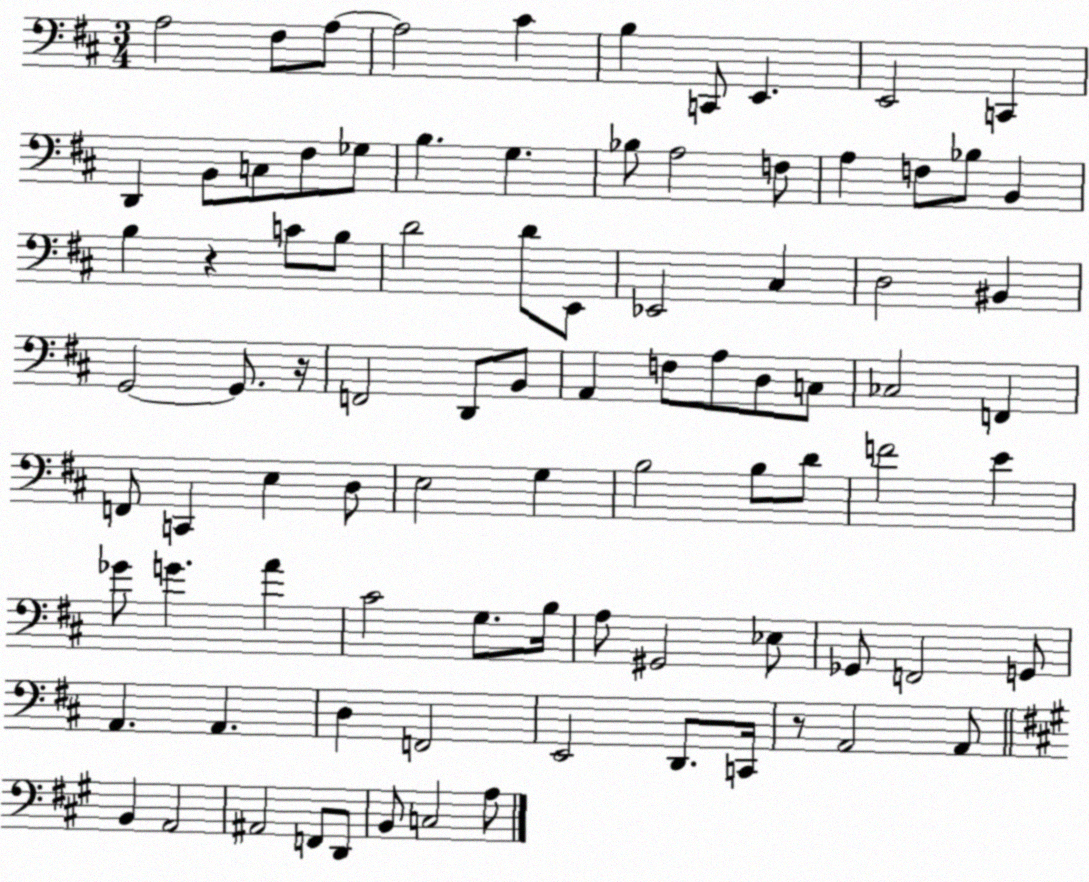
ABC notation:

X:1
T:
M:3/4
L:1/8
K:D clef=bass
A,4 F, A,- | A,4 C2 | B,2 =C,, E,,3 | E,,4 =C,,2 |
D,,2 B,, =C, F, _G, | B,3 G,3 | _B, A,4 =F, | A,2 =F, _B, =B,,2 |
B,2 z2 =C B, | D4 D E,, | _E,,4 C,2 | D,4 ^B,,2 |
G,,4- G,,3/2 z/2 | =F,,4 D,, B,, | A,,2 =F, A, D, =C, | _C,4 =F,,2 |
=F,, =C,,2 E,2 D, | E,4 G,2 | B,4 B, D | =F4 E2 |
_G =G3 A2 | C4 G,3/2 B,/2 | A, ^G,,4 _E, | _G,, =F,,4 =G,, |
A,,3 A,,3 | D,2 =F,,4 | E,,4 D,,3/2 =C,,/2 | z A,,4 A,, ||
K:A clef=bass
B,,2 A,,4 | ^A,,4 =F,, D,, | B,, =C,4 A, |]